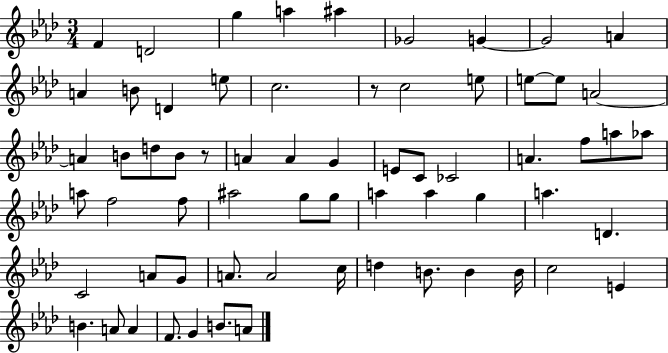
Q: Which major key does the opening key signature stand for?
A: Ab major